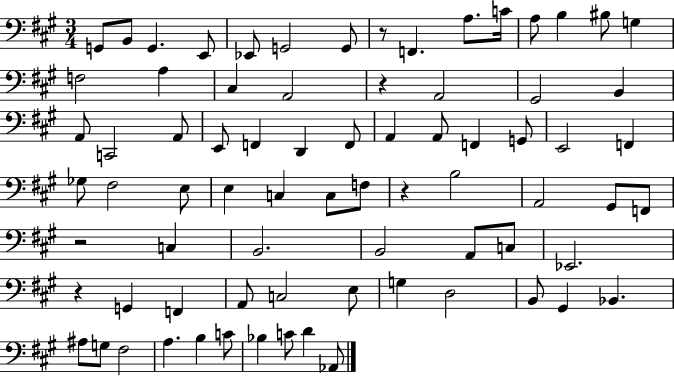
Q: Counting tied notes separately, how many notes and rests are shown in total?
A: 76